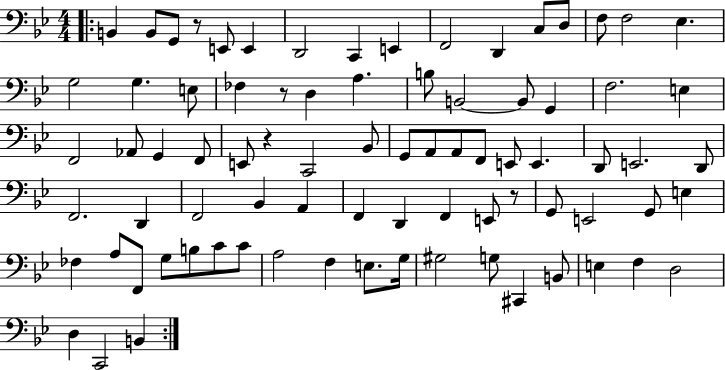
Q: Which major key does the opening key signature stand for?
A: Bb major